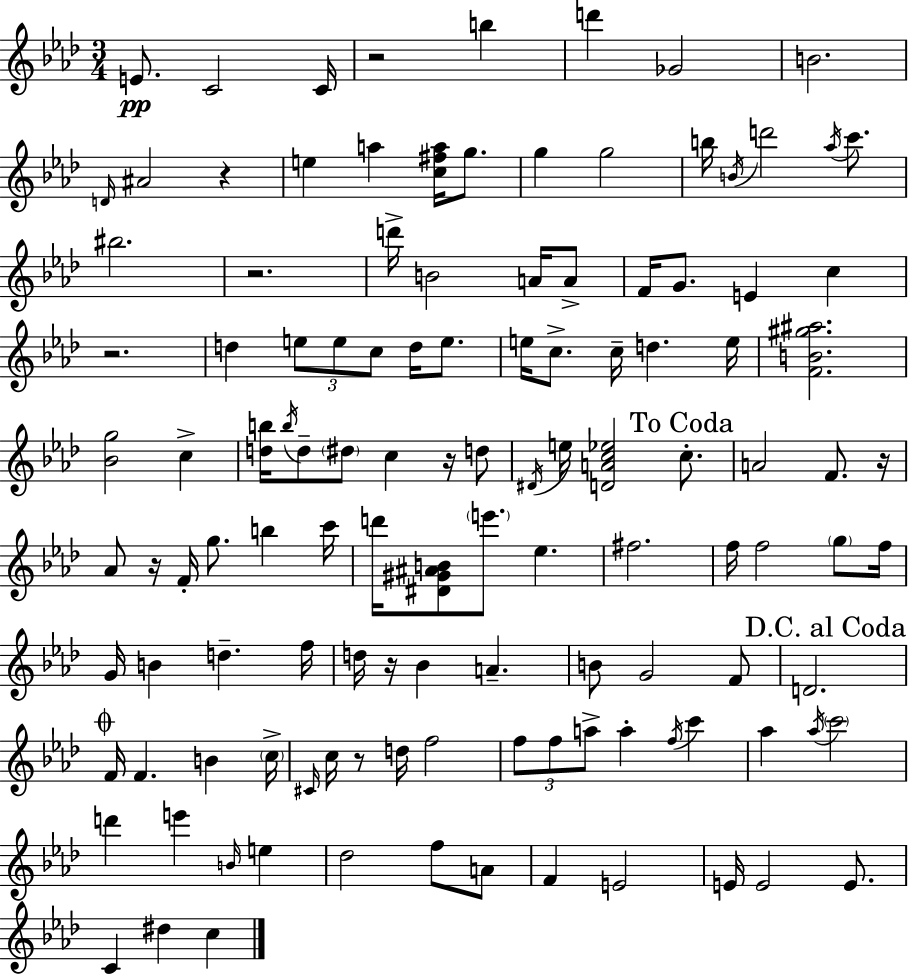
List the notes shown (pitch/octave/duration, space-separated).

E4/e. C4/h C4/s R/h B5/q D6/q Gb4/h B4/h. {D4/s} A#4/h R/q E5/q A5/q [C5,F#5,A5]/s G5/e. G5/q G5/h B5/s {B4/s} D6/h {Ab5/s} C6/e. B#5/h. R/h. D6/s B4/h A4/s A4/e F4/s G4/e. E4/q C5/q R/h. D5/q 3(E5/e E5/e C5/e) D5/s E5/e. E5/s C5/e. C5/s D5/q. E5/s [F4,B4,G#5,A#5]/h. [Bb4,G5]/h C5/q [D5,B5]/s {B5/s} D5/e D#5/e C5/q R/s D5/e {D#4/s} E5/s [D4,A4,C5,Eb5]/h C5/e. A4/h F4/e. R/s Ab4/e R/s F4/s G5/e. B5/q C6/s D6/s [D#4,G#4,A#4,B4]/e E6/e. Eb5/q. F#5/h. F5/s F5/h G5/e F5/s G4/s B4/q D5/q. F5/s D5/s R/s Bb4/q A4/q. B4/e G4/h F4/e D4/h. F4/s F4/q. B4/q C5/s {C#4/s} C5/s R/e D5/s F5/h 3(F5/e F5/e A5/e) A5/q {F5/s} C6/q Ab5/q {Ab5/s} C6/h D6/q E6/q {B4/s} E5/q Db5/h F5/e A4/e F4/q E4/h E4/s E4/h E4/e. C4/q D#5/q C5/q